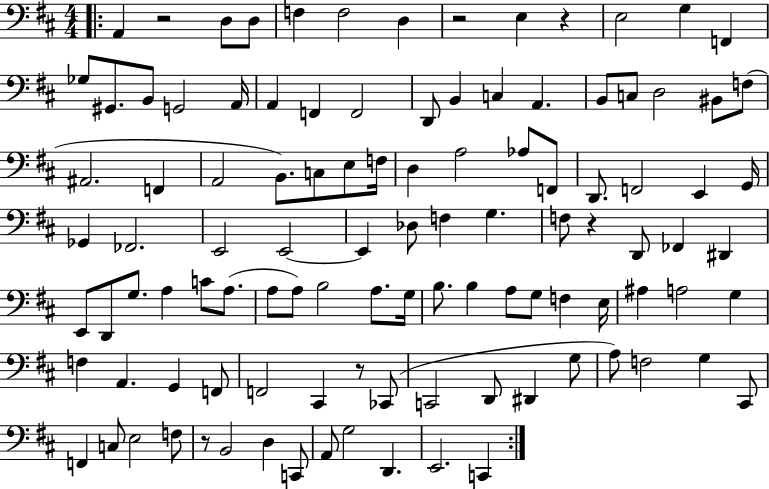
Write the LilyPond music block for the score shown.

{
  \clef bass
  \numericTimeSignature
  \time 4/4
  \key d \major
  \repeat volta 2 { \bar ".|:" a,4 r2 d8 d8 | f4 f2 d4 | r2 e4 r4 | e2 g4 f,4 | \break ges8 gis,8. b,8 g,2 a,16 | a,4 f,4 f,2 | d,8 b,4 c4 a,4. | b,8 c8 d2 bis,8 f8( | \break ais,2. f,4 | a,2 b,8.) c8 e8 f16 | d4 a2 aes8 f,8 | d,8. f,2 e,4 g,16 | \break ges,4 fes,2. | e,2 e,2~ | e,4 des8 f4 g4. | f8 r4 d,8 fes,4 dis,4 | \break e,8 d,8 g8. a4 c'8 a8.( | a8 a8) b2 a8. g16 | b8. b4 a8 g8 f4 e16 | ais4 a2 g4 | \break f4 a,4. g,4 f,8 | f,2 cis,4 r8 ces,8( | c,2 d,8 dis,4 g8 | a8) f2 g4 cis,8 | \break f,4 c8 e2 f8 | r8 b,2 d4 c,8 | a,8 g2 d,4. | e,2. c,4 | \break }
}